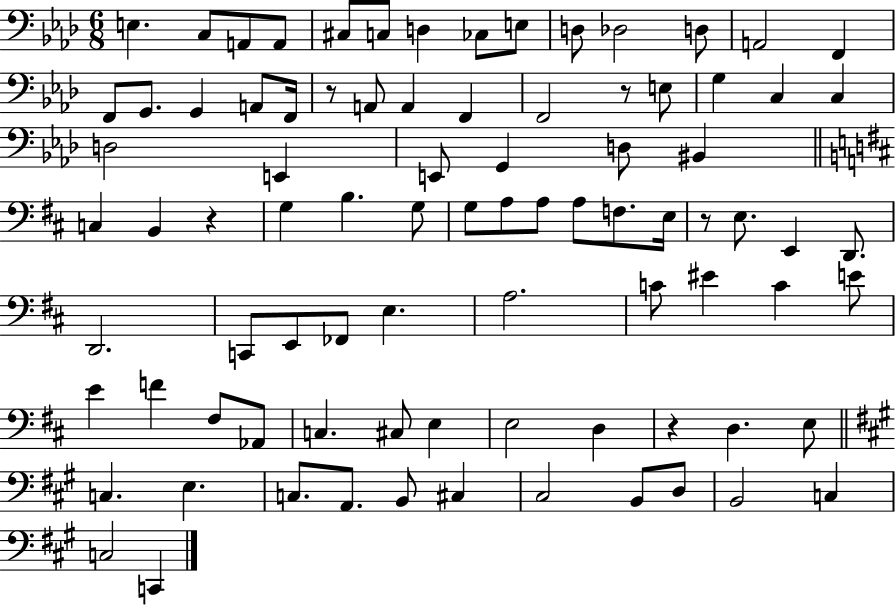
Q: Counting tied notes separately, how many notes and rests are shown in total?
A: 86